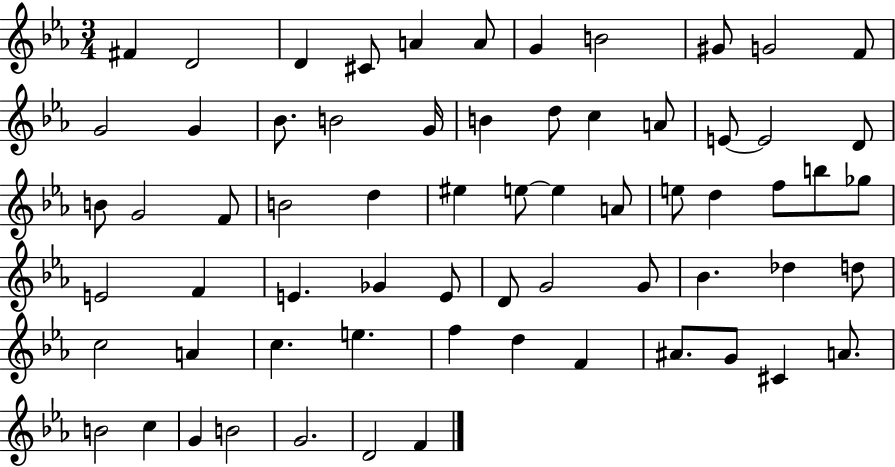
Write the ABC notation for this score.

X:1
T:
M:3/4
L:1/8
K:Eb
^F2 D4 | D2 ^C =A2 =A | G2 =B4 | ^G =G4 F |
G4 G2 | B3/2 =B4 G/2 | =B2 d c2 =A | =E- =E4 D |
=B G4 F | =B4 d2 | ^e2 =e- =e2 =A | =e d2 f =b _g |
=E4 F2 | =E3 _G2 =E | D G4 G | B3 _d2 =d |
c4 =A2 | c3 =e3 | f2 d2 F2 | ^A3/2 G ^C2 =A3/2 |
=B4 c2 | G2 =B4 | G6 | D4 F2 |]